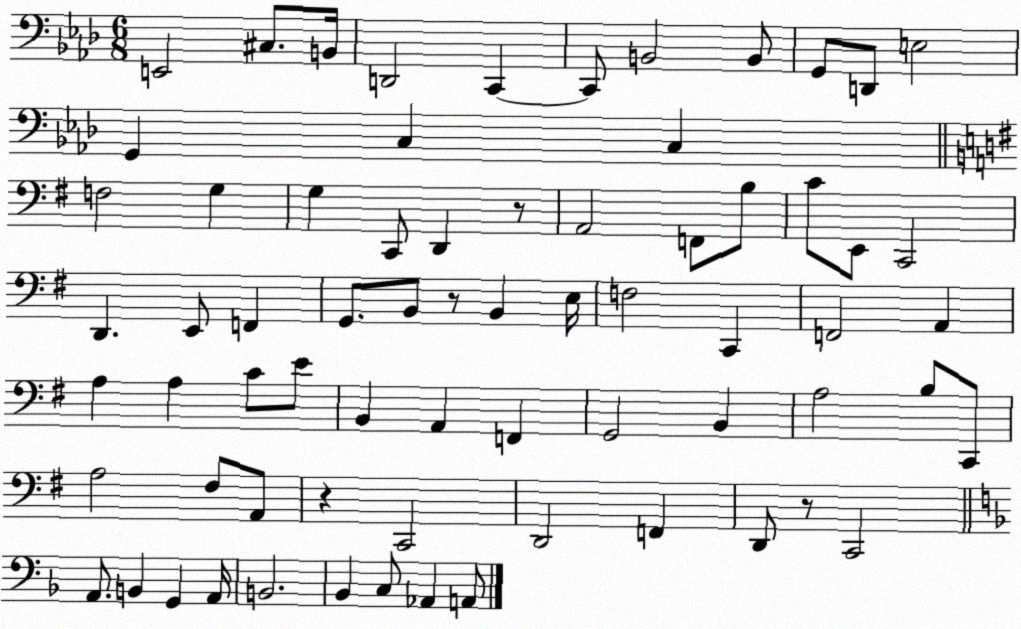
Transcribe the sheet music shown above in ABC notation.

X:1
T:
M:6/8
L:1/8
K:Ab clef=bass
=E,,4 ^C,3/2 =B,,/2 | =D,,4 C,,2- | C,, =B,,4 =B,, | G,, =D,, =E,4 |
G,,2 C,2 C,2 ||
K:G clef=bass
=F,4 G,2 | G,2 C,, D,,2 z | A,,4 =F,, B, | C E,, C,,4 |
D,,3 E,, =F,,2 | G,,3/2 B,, z B,,2 E,/2 | =F,4 C,,2 | =F,,4 A,,2 |
A,2 A,2 C E | B,,2 A,,2 =F,,2 | G,,4 B,,2 | A,4 B, C,, |
A,4 F, A,, | z2 C,,4 | D,,4 =F,,2 | D,, z C,,4 ||
K:F clef=bass
A,,3/2 =B,,2 G,,2 A,,/2 | =B,,6 | B,,2 C, _A,,2 =A,, |]